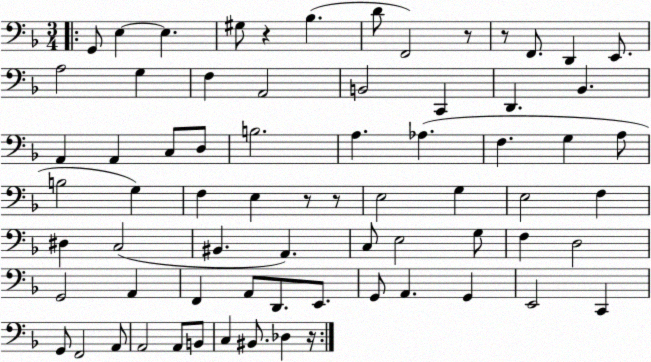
X:1
T:
M:3/4
L:1/8
K:F clef=bass
|: G,, E,2- E,3 | ^G, z2 (B,3 | D F,,4) z | z F,,3/2 D,,2 E,,3/2 |
A,4 G,2 | F,2 A,,4 | =B,,4 C,,2 | D,,3 B,,3 |
A,,2 A,,2 C, D, | =B,6 | A,3 (_A,3 | F,3 G,2 A, |
=B,4 G,2) | F,2 E,2 z z | E,4 G,2 | E,4 F,2 |
^D,2 (C,4 | ^B,,3 A,,3) | C, E,4 G, | F,2 D,4 |
G,,4 A,,2 | F,,2 A,, D,,3/2 E,,3/2 | G,, A,,3 G,,2 | E,,4 C,,2 |
G,, F,,4 A,, | A,,4 A,, =B,, | C,2 ^B,,3/2 _D,2 z/2 :|